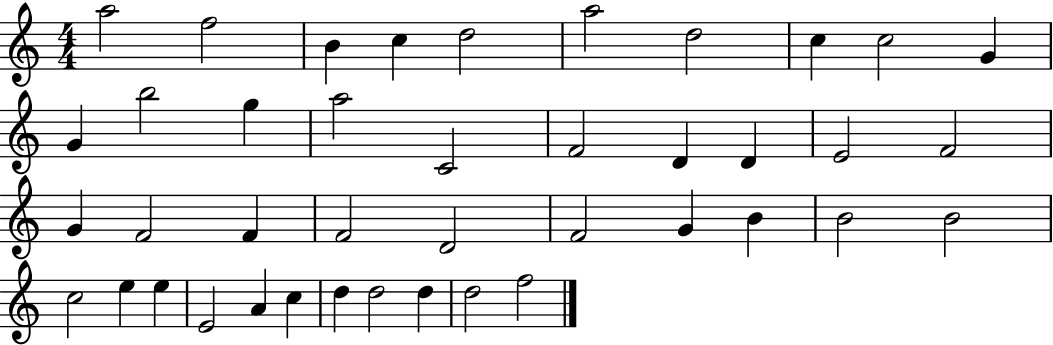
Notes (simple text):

A5/h F5/h B4/q C5/q D5/h A5/h D5/h C5/q C5/h G4/q G4/q B5/h G5/q A5/h C4/h F4/h D4/q D4/q E4/h F4/h G4/q F4/h F4/q F4/h D4/h F4/h G4/q B4/q B4/h B4/h C5/h E5/q E5/q E4/h A4/q C5/q D5/q D5/h D5/q D5/h F5/h